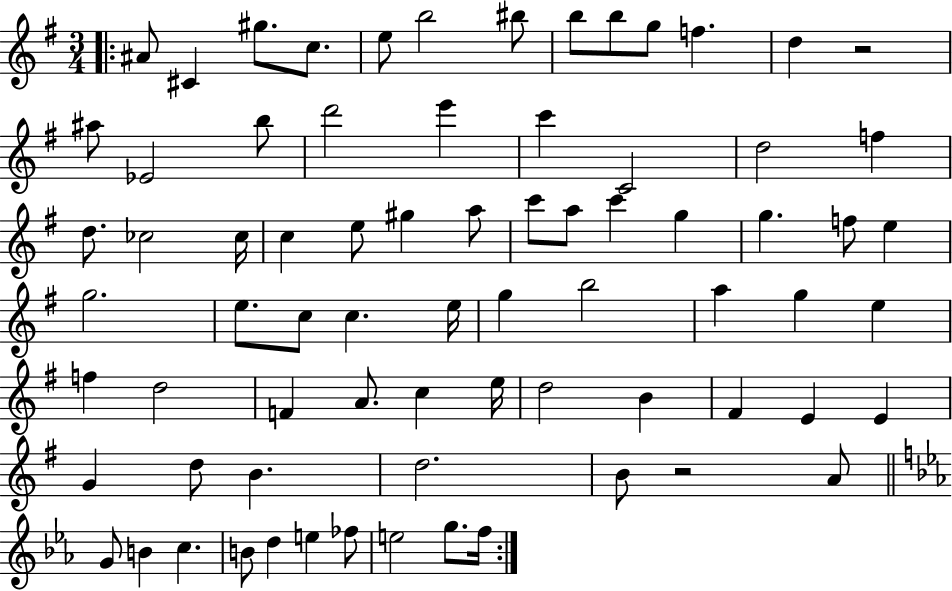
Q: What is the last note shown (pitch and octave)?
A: F5